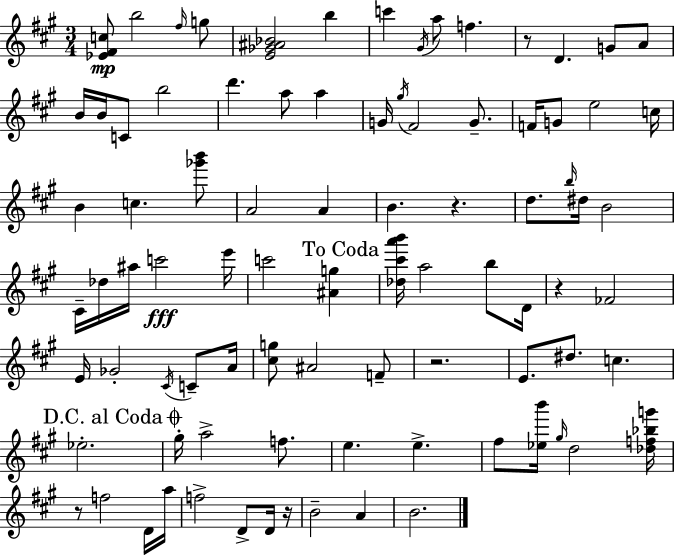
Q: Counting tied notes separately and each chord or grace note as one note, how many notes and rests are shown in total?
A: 87